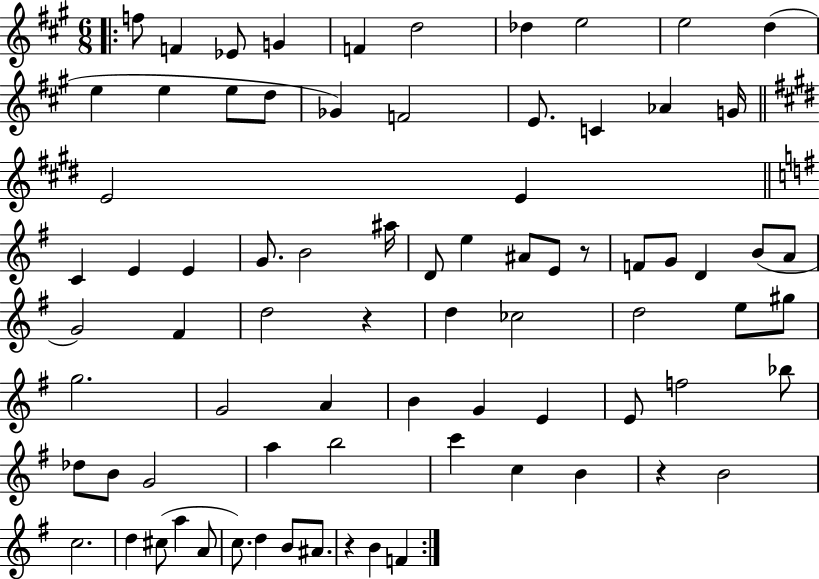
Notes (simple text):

F5/e F4/q Eb4/e G4/q F4/q D5/h Db5/q E5/h E5/h D5/q E5/q E5/q E5/e D5/e Gb4/q F4/h E4/e. C4/q Ab4/q G4/s E4/h E4/q C4/q E4/q E4/q G4/e. B4/h A#5/s D4/e E5/q A#4/e E4/e R/e F4/e G4/e D4/q B4/e A4/e G4/h F#4/q D5/h R/q D5/q Cb5/h D5/h E5/e G#5/e G5/h. G4/h A4/q B4/q G4/q E4/q E4/e F5/h Bb5/e Db5/e B4/e G4/h A5/q B5/h C6/q C5/q B4/q R/q B4/h C5/h. D5/q C#5/e A5/q A4/e C5/e. D5/q B4/e A#4/e. R/q B4/q F4/q